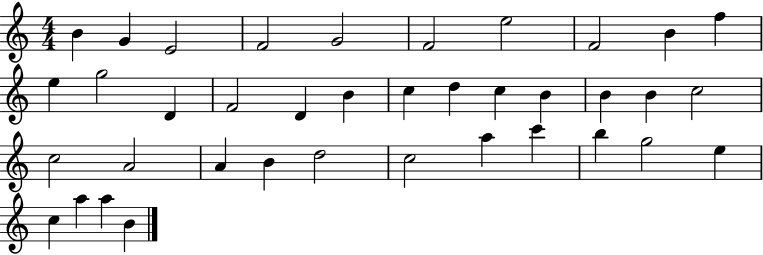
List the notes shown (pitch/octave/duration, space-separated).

B4/q G4/q E4/h F4/h G4/h F4/h E5/h F4/h B4/q F5/q E5/q G5/h D4/q F4/h D4/q B4/q C5/q D5/q C5/q B4/q B4/q B4/q C5/h C5/h A4/h A4/q B4/q D5/h C5/h A5/q C6/q B5/q G5/h E5/q C5/q A5/q A5/q B4/q